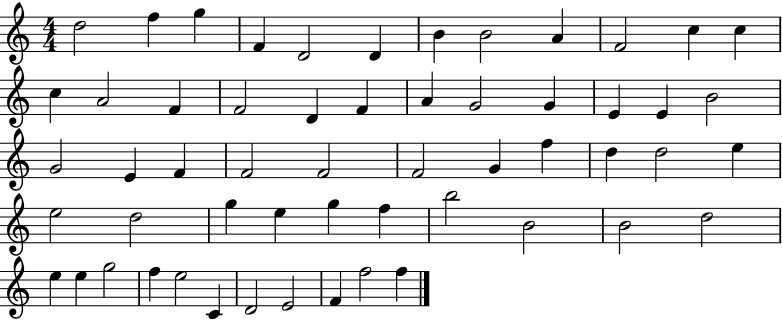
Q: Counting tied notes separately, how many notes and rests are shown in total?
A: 56